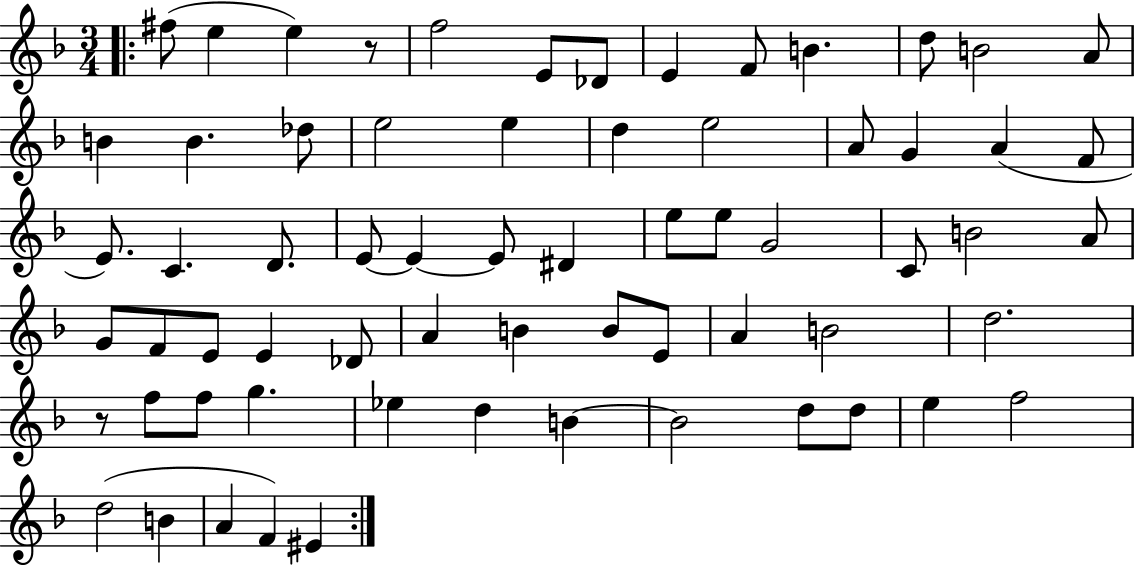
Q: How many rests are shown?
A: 2